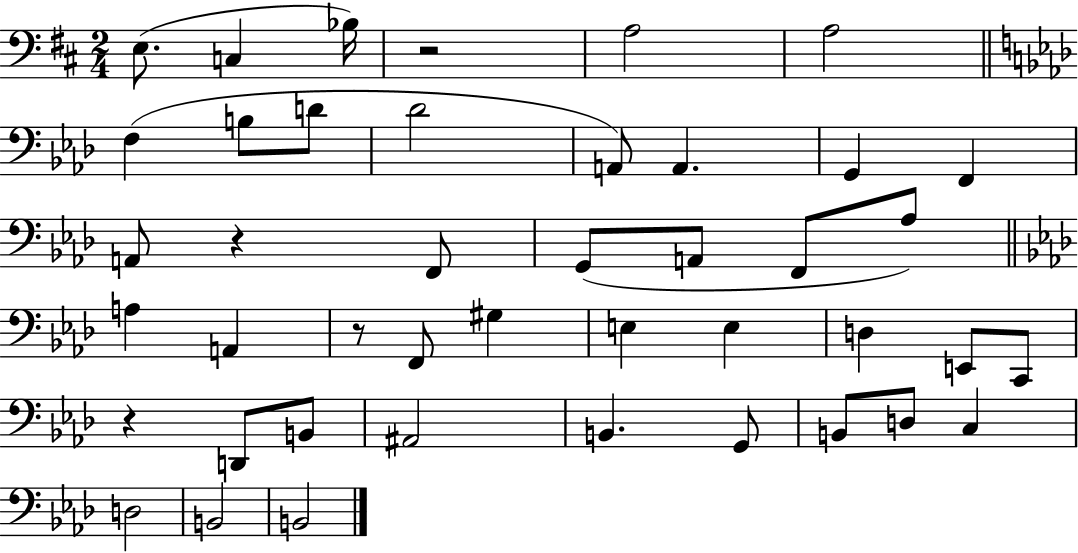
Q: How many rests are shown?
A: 4